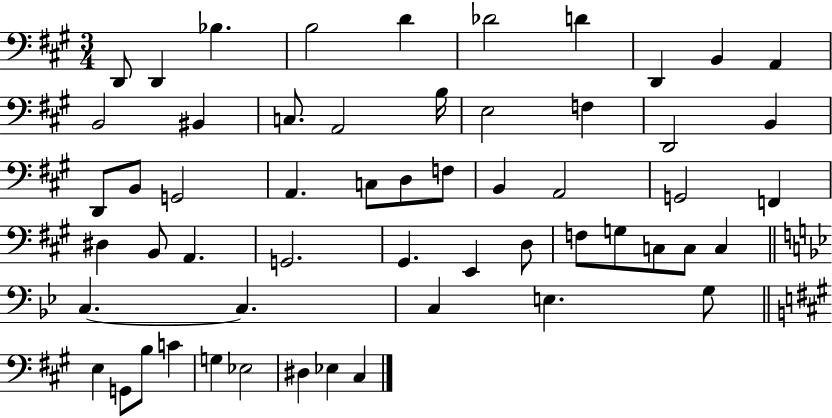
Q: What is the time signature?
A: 3/4